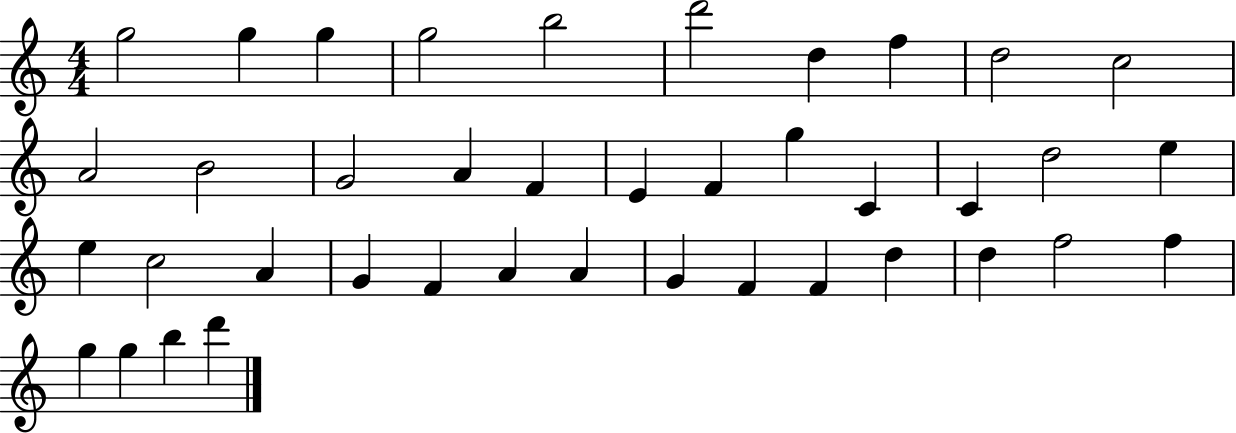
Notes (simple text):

G5/h G5/q G5/q G5/h B5/h D6/h D5/q F5/q D5/h C5/h A4/h B4/h G4/h A4/q F4/q E4/q F4/q G5/q C4/q C4/q D5/h E5/q E5/q C5/h A4/q G4/q F4/q A4/q A4/q G4/q F4/q F4/q D5/q D5/q F5/h F5/q G5/q G5/q B5/q D6/q